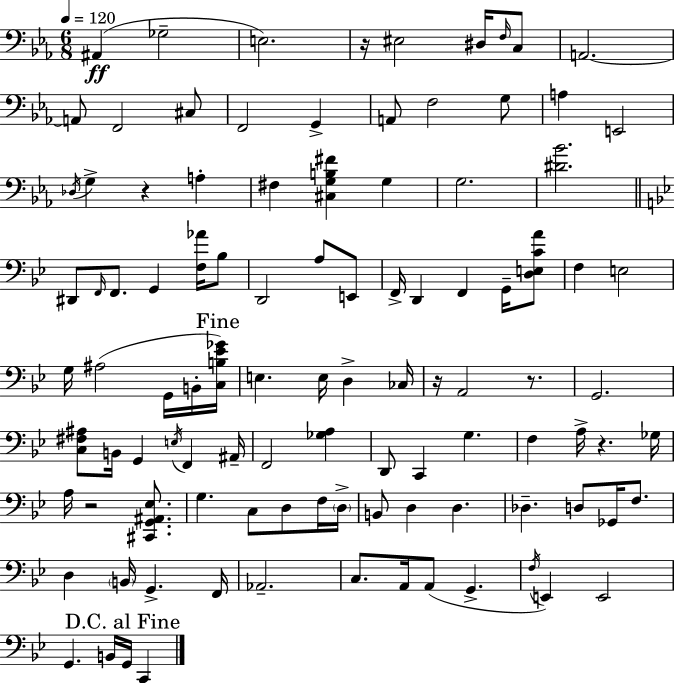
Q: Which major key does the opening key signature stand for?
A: Eb major